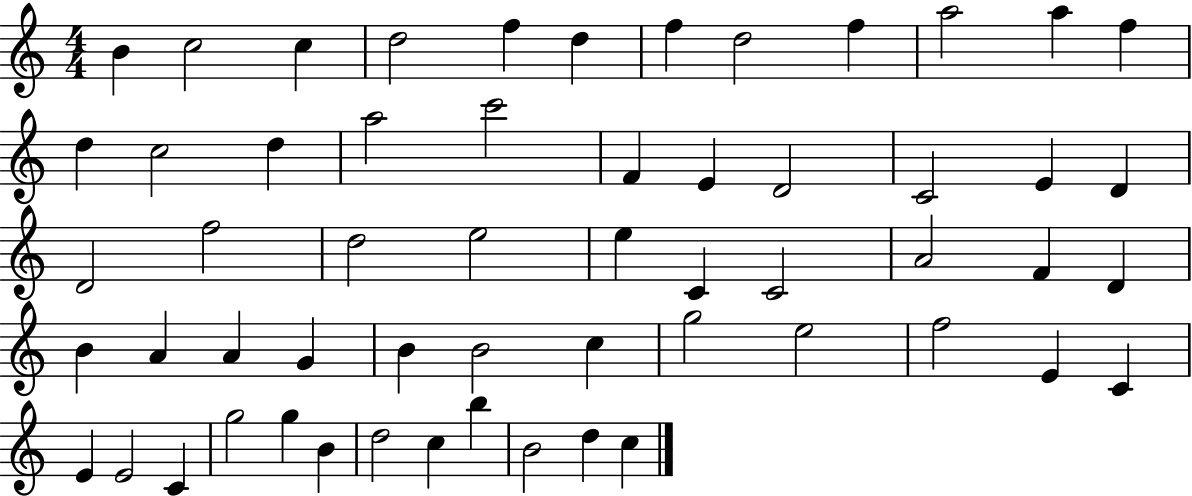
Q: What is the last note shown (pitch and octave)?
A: C5